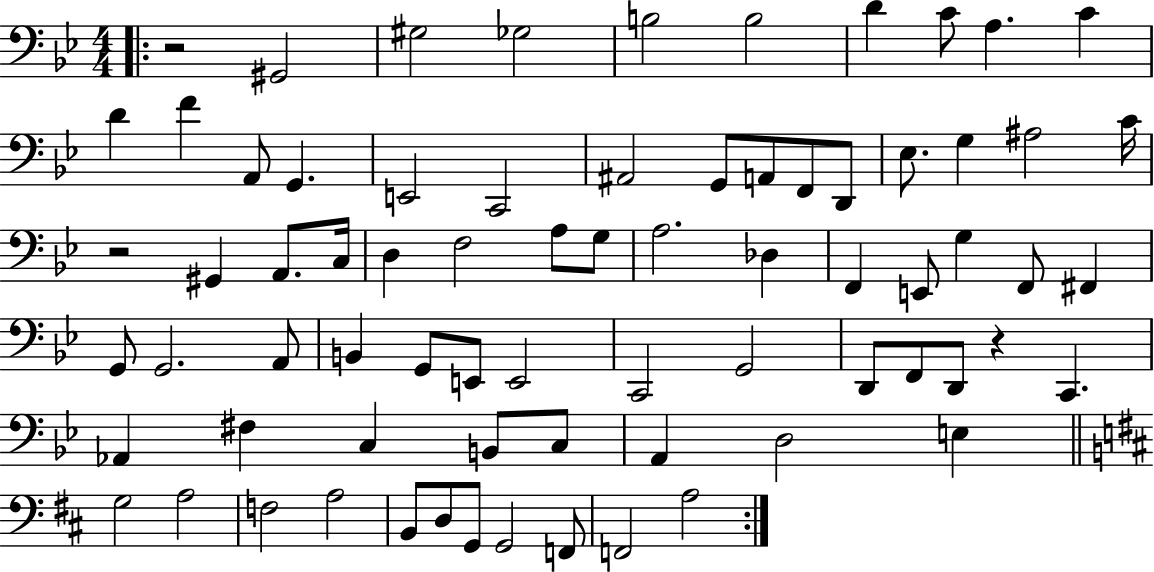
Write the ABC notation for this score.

X:1
T:
M:4/4
L:1/8
K:Bb clef=bass
|: z4 ^G,,4 | ^G,4 _G,4 | =B,4 =B,4 | D2 C A,3 C2 |
D2 F2 A,, G,,3 | =E,,4 C,,4 | ^A,,4 G,, =A,, F,, D,, | E,3/2 G,2 ^A,4 C/2 |
z4 ^G,,2 A,,3/2 C,/2 | D,2 F,4 A, G, | A,6 _D,2 | F,,2 =E,, G,2 F,, ^F,,2 |
G,, G,,6 A,, | =B,,2 G,, =E,, =E,,4 | C,,4 G,,4 | D,, F,, D,, z2 C,,3 |
_A,,2 ^F,2 C,2 =B,, C, | A,,2 D,4 =E,2 ||
K:Bm clef=bass
G,4 A,4 | =F,4 A,4 | B,, D, G,, G,,4 =F,, | =F,,4 A,4 :|